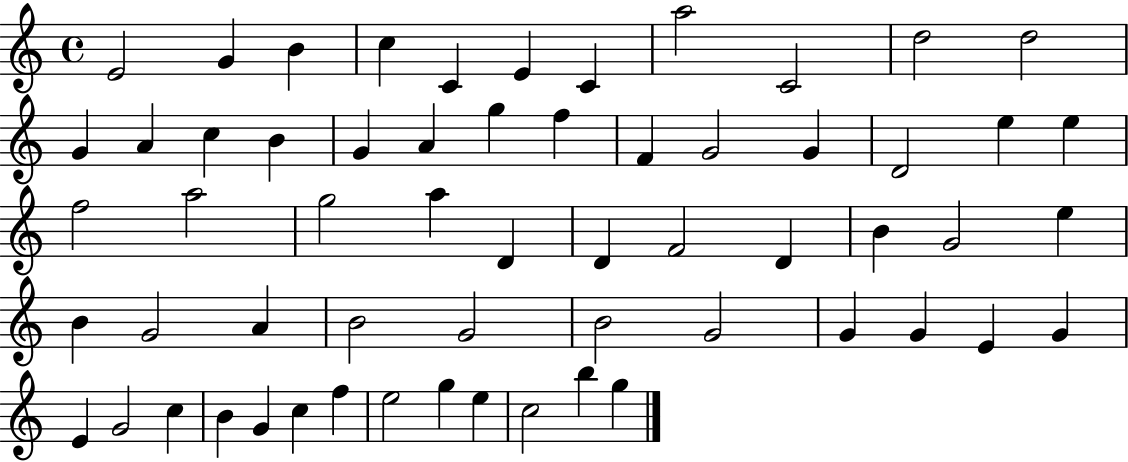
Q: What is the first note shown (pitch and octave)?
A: E4